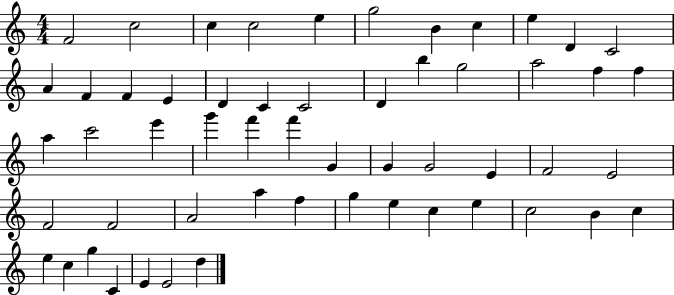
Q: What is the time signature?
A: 4/4